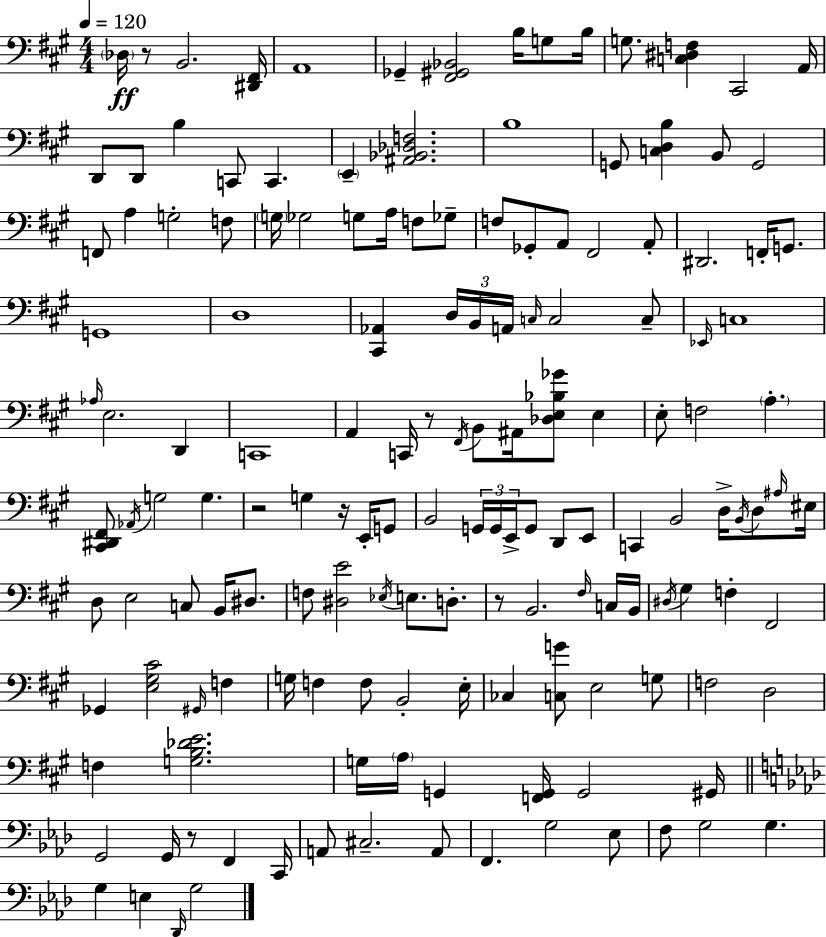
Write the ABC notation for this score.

X:1
T:
M:4/4
L:1/8
Q:1/4=120
K:A clef=bass
!ff!_D,/2 z B,,6 [^D,,F,,]/2 | A,,8 | !tenuto!_G,,2 [F,,^G,,_B,,]4 =B,/2 =G, =B,/2 | =G,3/2 [=C,^D,=F,]2 ^C,,4 A,,/2 |
D,, D,, B,2 =C,, =C,,3 | !tenuto!E,,2 [^A,,_B,,_D,=F,]6 | B,8 | =G,, [=C,D,B,]2 B,, =G,,4 |
=F,, A,2 .=G,4 =F, | =G,/2 _G,4 =G, A,/2 =F, !tenuto!_G, | =F, ._G,, A,, ^F,,4 .A,, | ^D,,6 .=F,,/2 =G,,3/2 |
=G,,8 | D,8 | [C,,_A,,]2 (3D,/2 B,,/2 =A,,/2 {=C,/2} =C,4 !tenuto!=C, | {_E,,/2} =C,8 |
{_A,/2} E,6 D,,2 | =C,,8 | A,,2 =C,,/2 z {/F,,/2} B,, ^A,,/2 [_D,E,_B,_G] E,2 | .E, =F,4 .A,3 |
[C,,^D,,F,,] {/_A,,/2} =G,4 =G,3 | z4 =G,2 z/2 .E,,/2 =G,, | B,,4 (3=G,,/2 =G,,/2 !accent!E,,/2 =G,, D,, E,, | =C,,2 B,,4 !accent!D,/2 {/B,,/2} D, {^A,/2} ^E,/2 |
D, E,4 =C, B,,/2 ^D,3/2 | =F, [^D,E]4 {/_E,/2} =E,3/2 .=D,3/2 | z B,,6 {F,/2} =C,/2 B,,/2 | {/^D,/2} G,2 .=F,2 ^F,,4 |
_G,,2 [E,^G,C]4 {^G,,/2} =F,2 | =G,/2 =F,2 =F, .B,,4 .E,/2 | _C,2 [=C,=G] E,4 =G, | =F,4 D,4 |
=F,2 [=G,B,_DE]6 | =G,/2 A,/2 =G,,2 [=F,,=G,,]/2 =G,,4 ^G,,/2 ||
K:Ab clef=bass
G,,4 G,,/2 z F,,2 C,,/2 | =A,, !tenuto!^C,6 =A,, | F,,3 G,4 E, | F, G,4 G,3 |
G,2 =E,2 {D,,/2} G,4 |]